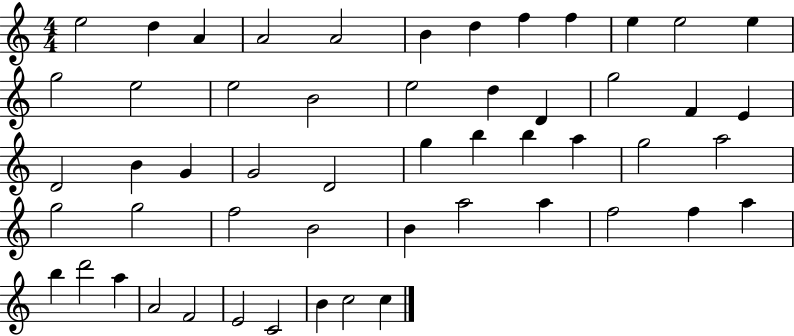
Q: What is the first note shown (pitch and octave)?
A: E5